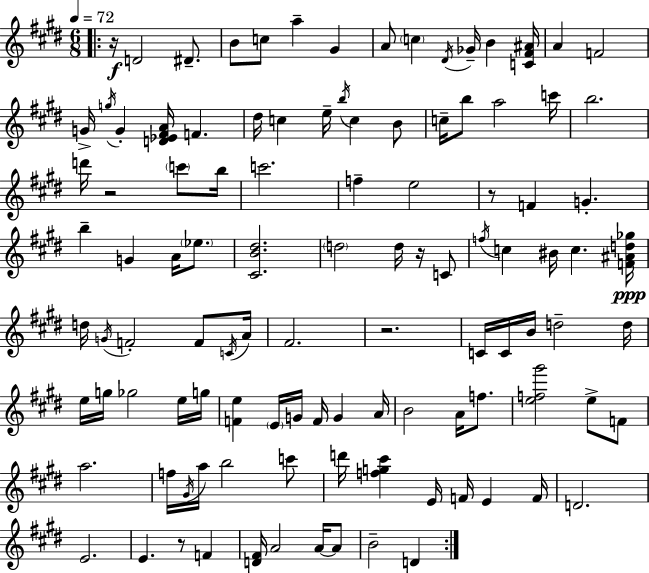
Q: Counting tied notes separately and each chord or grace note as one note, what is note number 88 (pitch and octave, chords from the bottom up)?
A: [F5,G5,C#6]